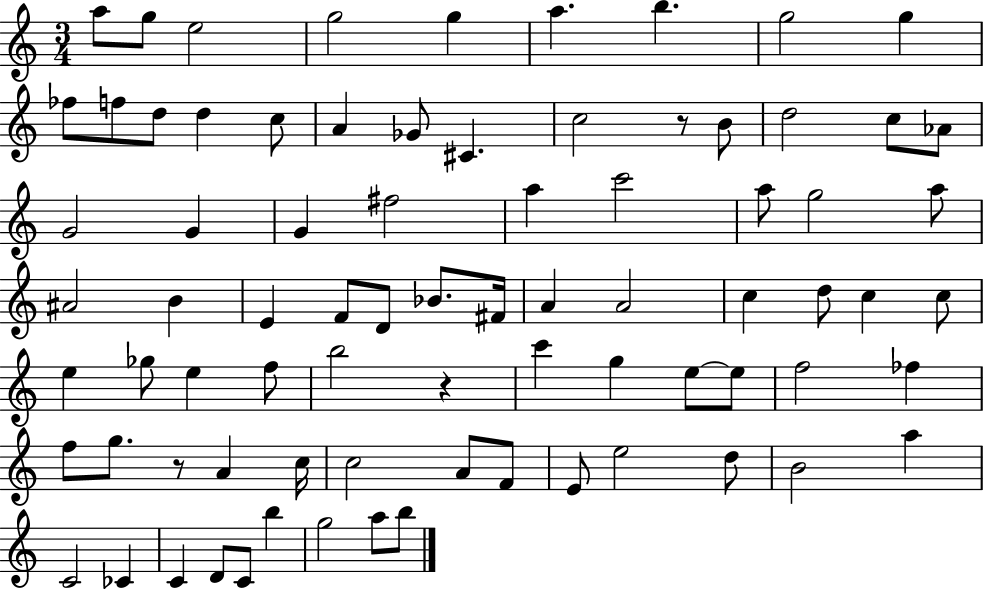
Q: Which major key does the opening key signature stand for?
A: C major